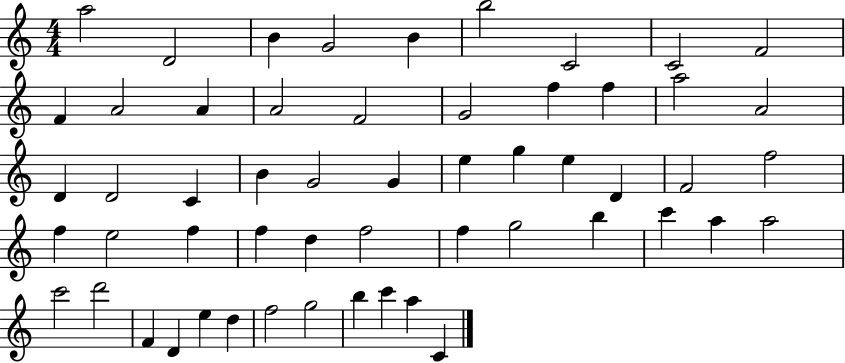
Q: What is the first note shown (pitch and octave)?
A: A5